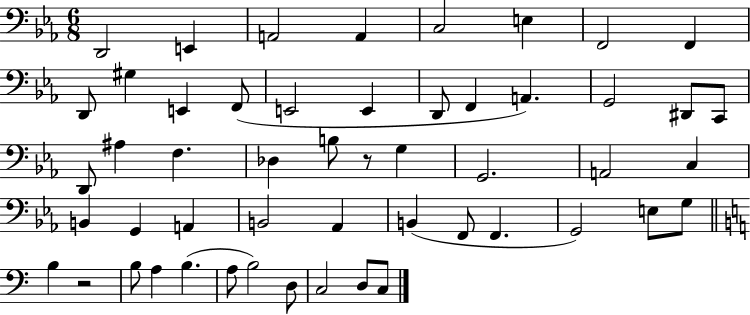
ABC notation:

X:1
T:
M:6/8
L:1/8
K:Eb clef=bass
D,,4 =E,,2 | =A,,4 =A,,2 | C,4 =E,2 | F,,4 F,,2 |
D,, ^G,2 =E,,2 (F,, | =E,,4 =E,,2 | D,, F,,2 =A,,3) | G,,4 ^D,, C,, |
D,, ^A,2 F,3 | _D,2 =B, z G,2 | G,,6 | =A,,4 C,2 |
=B,,2 G,,2 =A,,2 | =B,,4 A,,2 | (=B,,2 F,, F,,3 | G,,4) =E, G, ||
K:Am clef=bass
B,2 z4 | B, A,2 (B,3 | A, B,4) D, | C,4 D, C, |]